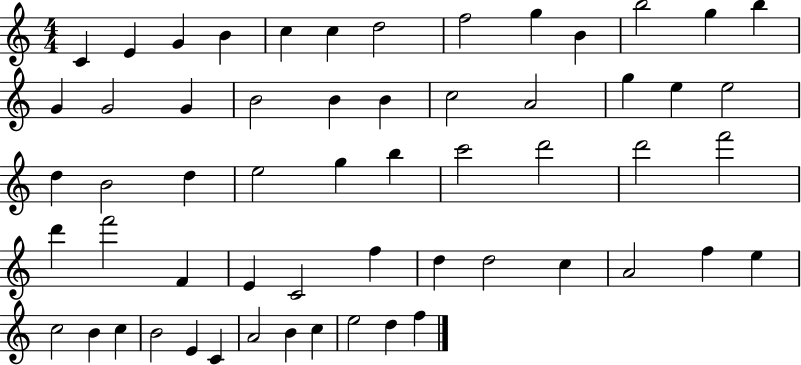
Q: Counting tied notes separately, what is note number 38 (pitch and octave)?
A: E4